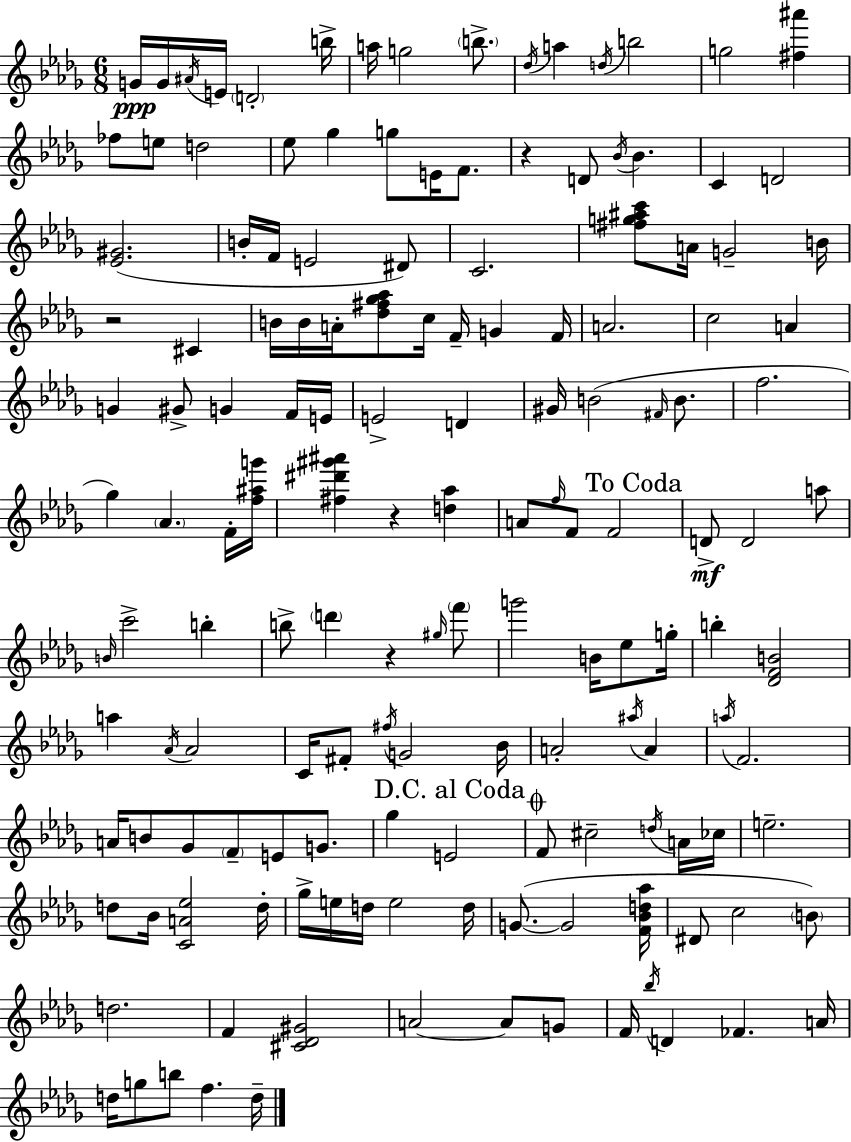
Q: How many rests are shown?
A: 4